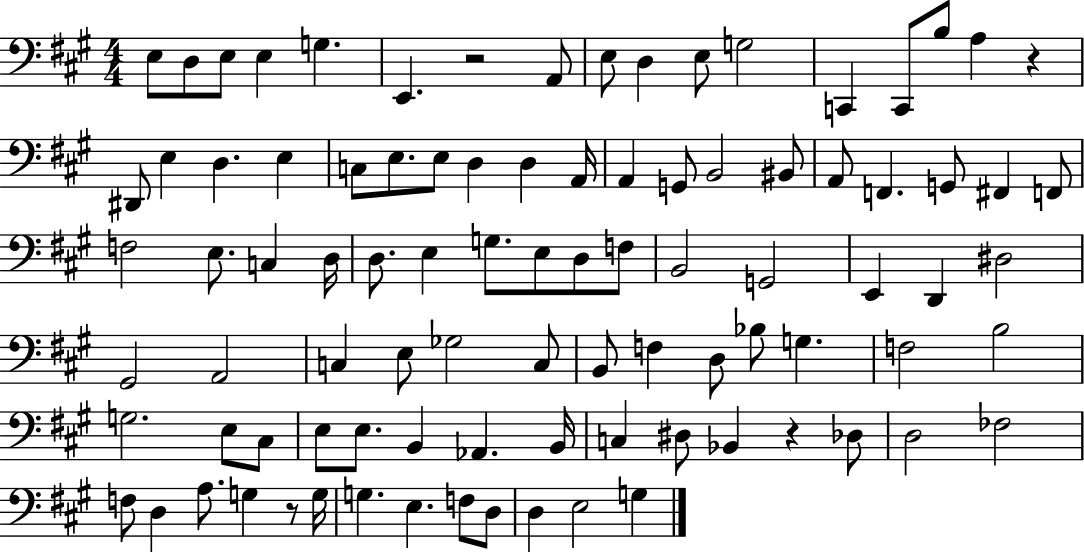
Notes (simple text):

E3/e D3/e E3/e E3/q G3/q. E2/q. R/h A2/e E3/e D3/q E3/e G3/h C2/q C2/e B3/e A3/q R/q D#2/e E3/q D3/q. E3/q C3/e E3/e. E3/e D3/q D3/q A2/s A2/q G2/e B2/h B#2/e A2/e F2/q. G2/e F#2/q F2/e F3/h E3/e. C3/q D3/s D3/e. E3/q G3/e. E3/e D3/e F3/e B2/h G2/h E2/q D2/q D#3/h G#2/h A2/h C3/q E3/e Gb3/h C3/e B2/e F3/q D3/e Bb3/e G3/q. F3/h B3/h G3/h. E3/e C#3/e E3/e E3/e. B2/q Ab2/q. B2/s C3/q D#3/e Bb2/q R/q Db3/e D3/h Fb3/h F3/e D3/q A3/e. G3/q R/e G3/s G3/q. E3/q. F3/e D3/e D3/q E3/h G3/q